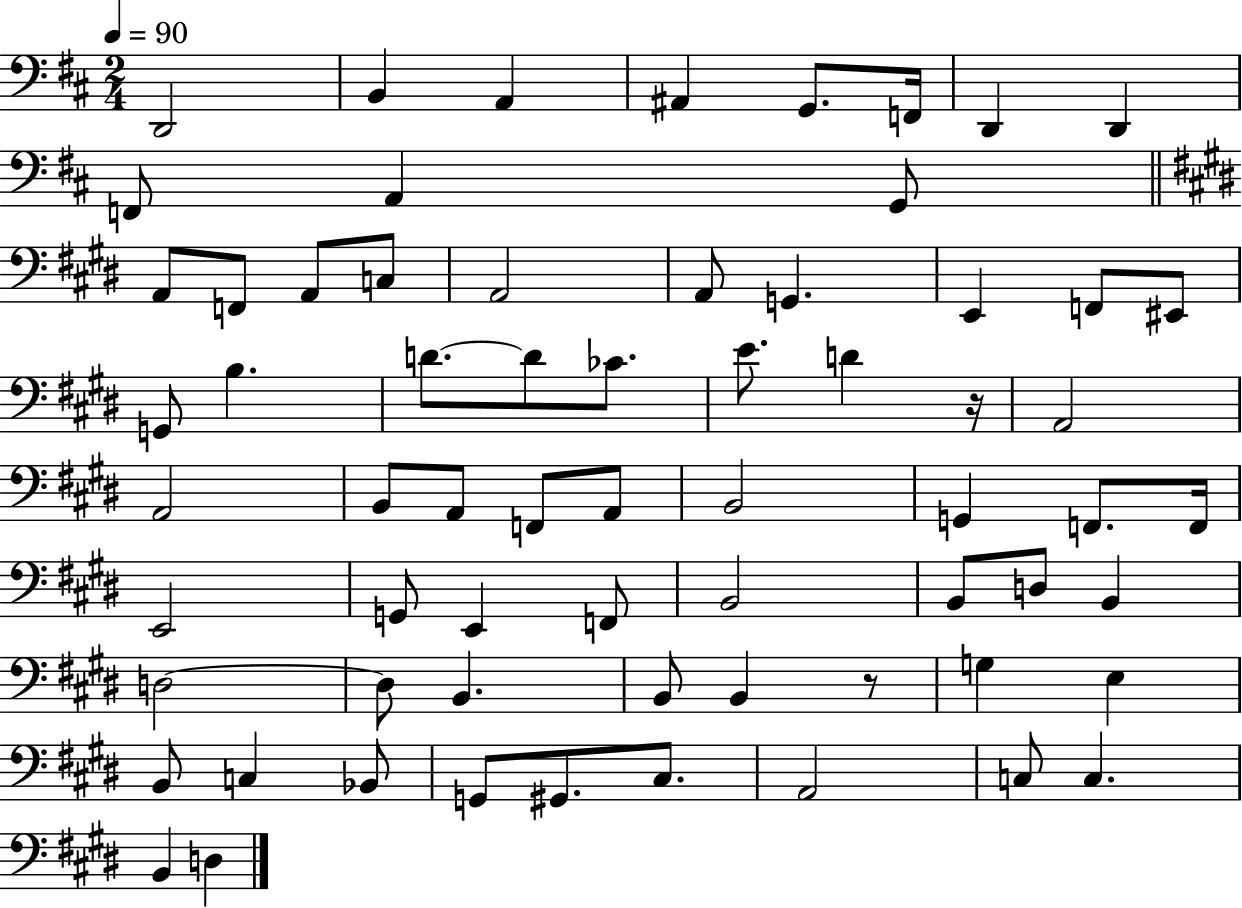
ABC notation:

X:1
T:
M:2/4
L:1/8
Q:1/4=90
K:D clef=bass
D,,4 | B,,2 A,,2 | ^A,,2 G,,3/2 =F,,/2 | D,,2 D,,2 |
=F,, A,,2 G,, ||
K:E clef=bass
A,, =F,, A,, =C, | A,,4 | A,, =G,,3 | E,,2 =F,, ^E,, |
=G,, B,3 | =D3/2- =D _C3/2 | E3/2 =D2 z/2 | A,,4 |
A,,4 | B,, A,, =F,, A,, | B,,4 | =G,,2 =F,,3/2 =F,,/2 |
E,,4 | =G,, E,,2 =F,, | B,,4 | B,, =D, B,,2 |
=D,4- | =D, B,,3 | B,, B,,2 z | =G,2 E,2 |
B,, =C,2 _B,, | =G,, ^G,,3/2 C,3/2 | A,,4 | =C, =C,3 |
B,,2 =D,2 |]